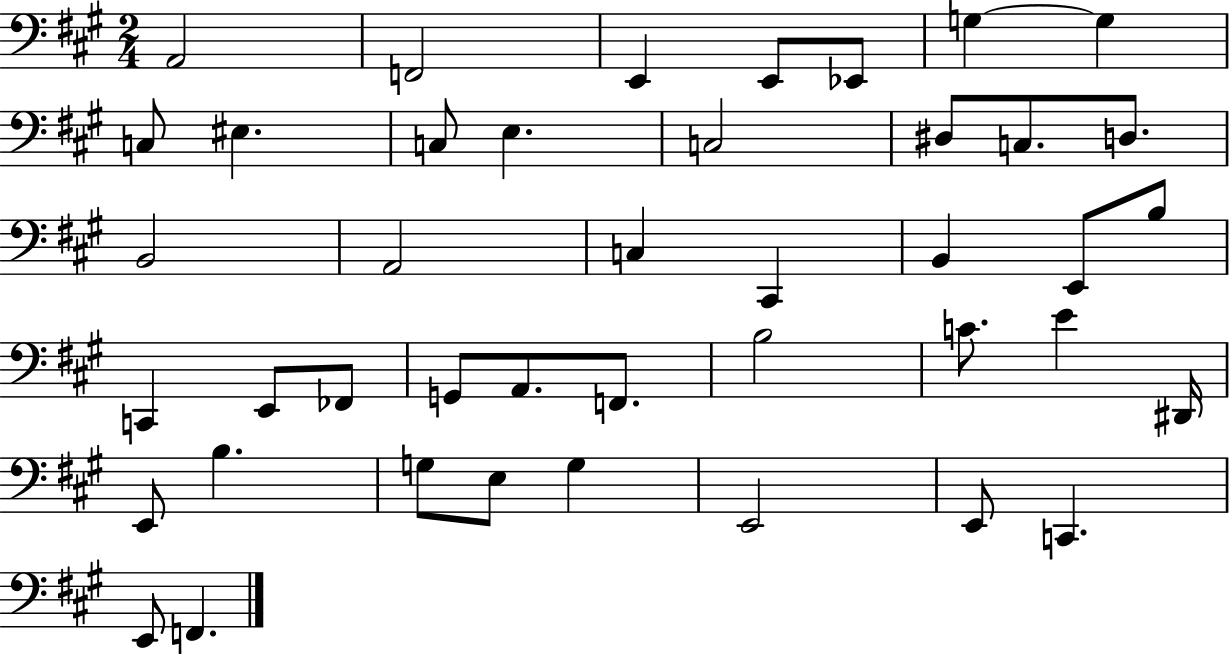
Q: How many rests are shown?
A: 0